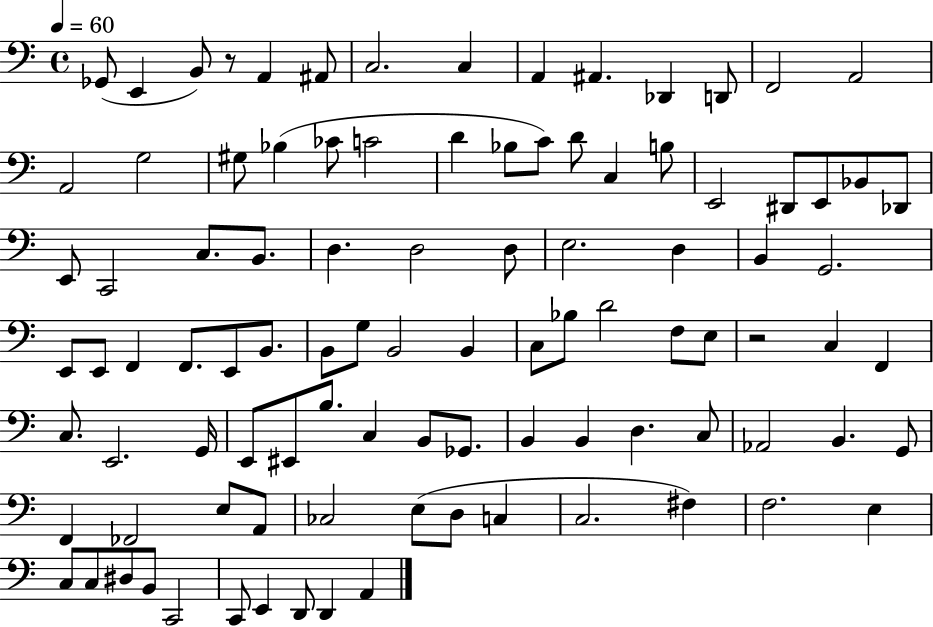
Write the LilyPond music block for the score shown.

{
  \clef bass
  \time 4/4
  \defaultTimeSignature
  \key c \major
  \tempo 4 = 60
  ges,8( e,4 b,8) r8 a,4 ais,8 | c2. c4 | a,4 ais,4. des,4 d,8 | f,2 a,2 | \break a,2 g2 | gis8 bes4( ces'8 c'2 | d'4 bes8 c'8) d'8 c4 b8 | e,2 dis,8 e,8 bes,8 des,8 | \break e,8 c,2 c8. b,8. | d4. d2 d8 | e2. d4 | b,4 g,2. | \break e,8 e,8 f,4 f,8. e,8 b,8. | b,8 g8 b,2 b,4 | c8 bes8 d'2 f8 e8 | r2 c4 f,4 | \break c8. e,2. g,16 | e,8 eis,8 b8. c4 b,8 ges,8. | b,4 b,4 d4. c8 | aes,2 b,4. g,8 | \break f,4 fes,2 e8 a,8 | ces2 e8( d8 c4 | c2. fis4) | f2. e4 | \break c8 c8 dis8 b,8 c,2 | c,8 e,4 d,8 d,4 a,4 | \bar "|."
}